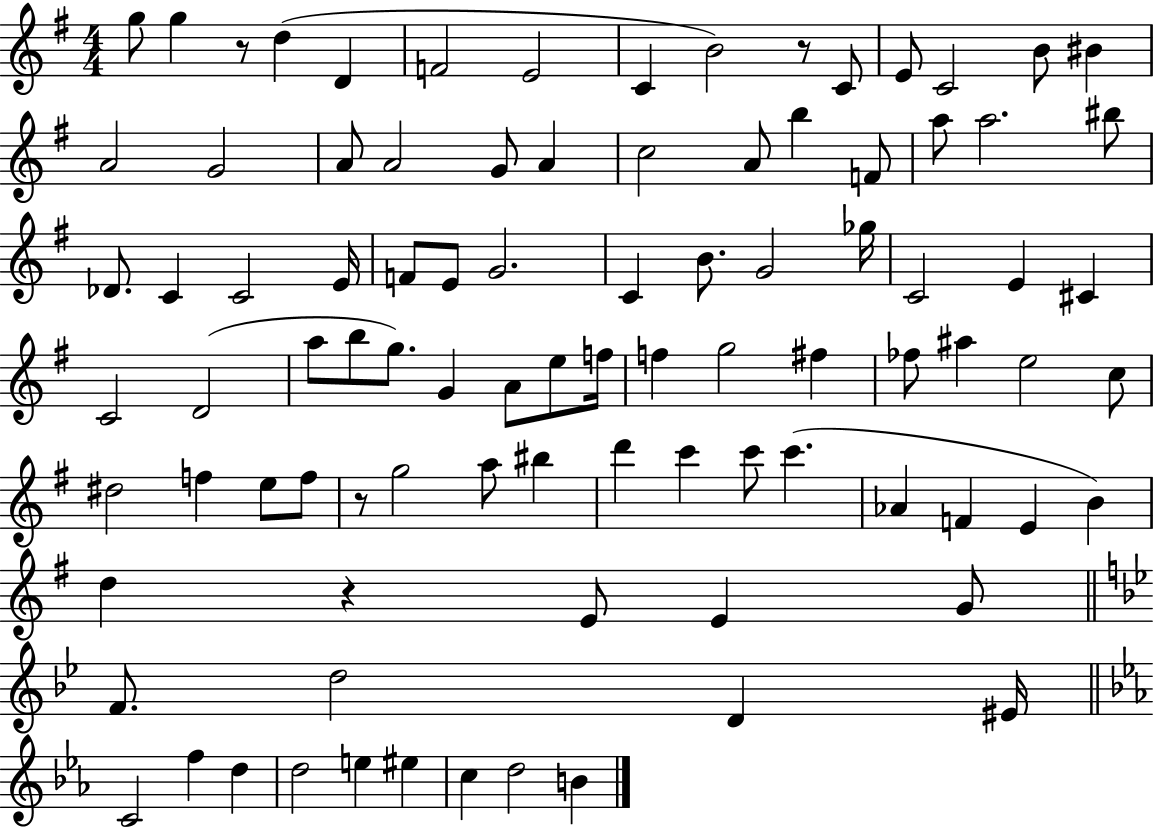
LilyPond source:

{
  \clef treble
  \numericTimeSignature
  \time 4/4
  \key g \major
  g''8 g''4 r8 d''4( d'4 | f'2 e'2 | c'4 b'2) r8 c'8 | e'8 c'2 b'8 bis'4 | \break a'2 g'2 | a'8 a'2 g'8 a'4 | c''2 a'8 b''4 f'8 | a''8 a''2. bis''8 | \break des'8. c'4 c'2 e'16 | f'8 e'8 g'2. | c'4 b'8. g'2 ges''16 | c'2 e'4 cis'4 | \break c'2 d'2( | a''8 b''8 g''8.) g'4 a'8 e''8 f''16 | f''4 g''2 fis''4 | fes''8 ais''4 e''2 c''8 | \break dis''2 f''4 e''8 f''8 | r8 g''2 a''8 bis''4 | d'''4 c'''4 c'''8 c'''4.( | aes'4 f'4 e'4 b'4) | \break d''4 r4 e'8 e'4 g'8 | \bar "||" \break \key bes \major f'8. d''2 d'4 eis'16 | \bar "||" \break \key ees \major c'2 f''4 d''4 | d''2 e''4 eis''4 | c''4 d''2 b'4 | \bar "|."
}